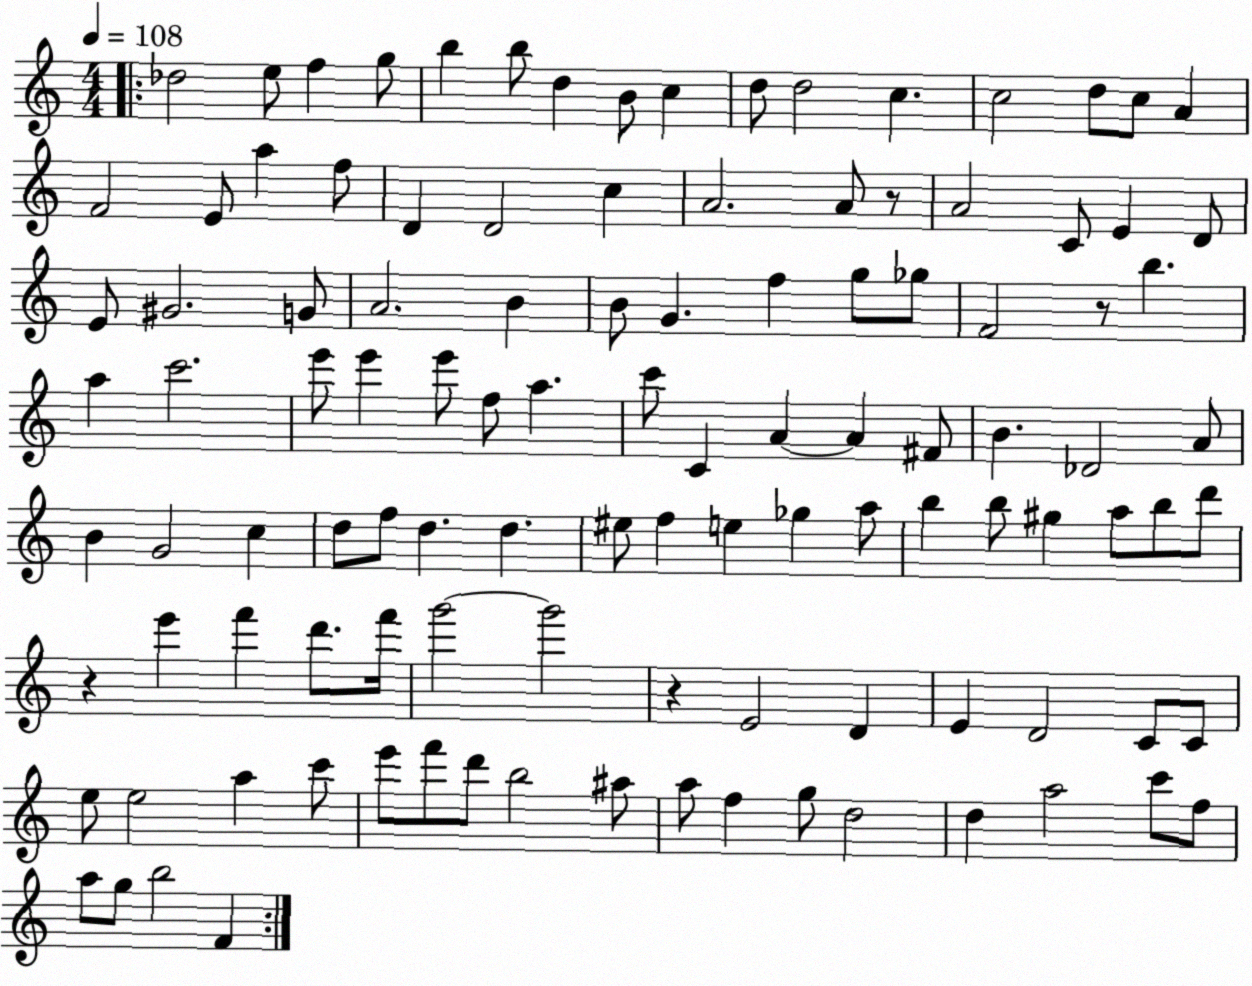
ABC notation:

X:1
T:
M:4/4
L:1/8
Q:1/4=108
K:C
|: _d4 e f2 g | b2 b d2 B c2 | d d4 c3 | c4 d c A2 |
F4 E a2 f | D2 D4 c2 | A6 A z | A4 C E2 D |
E ^G6 =G | A6 B2 | B G3 f2 g _g | F4 z b3 |
a2 c'6 | e' e'2 e' f a3 | c' C2 A2- A2 ^F | B3 _D4 A |
B2 G4 c2 | d f d3 d3 | ^e f2 =e2 _g2 a | b2 b ^g2 a b d' |
z2 e'2 f'2 d'3/2 f'/2 | g'4- g'4 | z2 E4 D2 | E2 D4 C C |
e e4 a2 c' | e' f' d' b4 ^a | a f2 g d4 | d2 a4 c' f |
a g b4 F2 :|